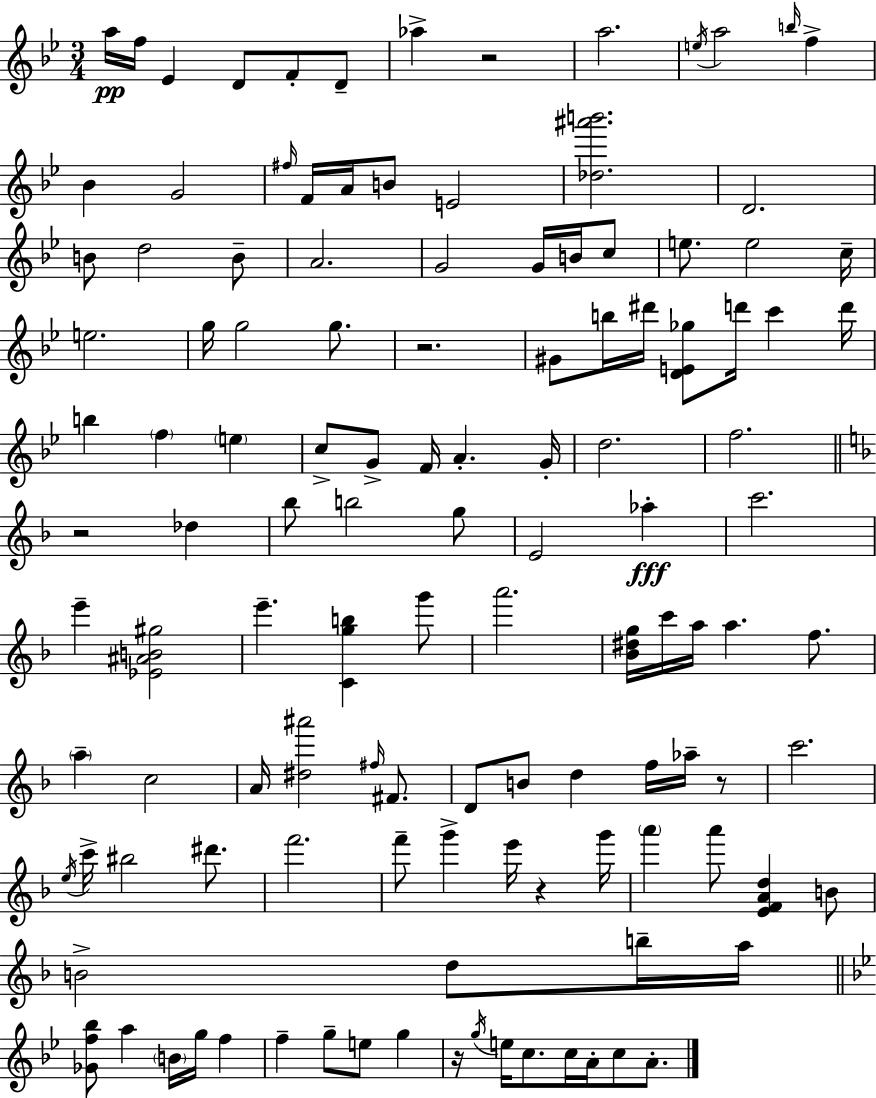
A5/s F5/s Eb4/q D4/e F4/e D4/e Ab5/q R/h A5/h. {E5/s} A5/h {B5/s} F5/q Bb4/q G4/h {F#5/s} F4/s A4/s B4/e E4/h [Db5,A#6,B6]/h. D4/h. B4/e D5/h B4/e A4/h. G4/h G4/s B4/s C5/e E5/e. E5/h C5/s E5/h. G5/s G5/h G5/e. R/h. G#4/e B5/s D#6/s [D4,E4,Gb5]/e D6/s C6/q D6/s B5/q F5/q E5/q C5/e G4/e F4/s A4/q. G4/s D5/h. F5/h. R/h Db5/q Bb5/e B5/h G5/e E4/h Ab5/q C6/h. E6/q [Eb4,A#4,B4,G#5]/h E6/q. [C4,G5,B5]/q G6/e A6/h. [Bb4,D#5,G5]/s C6/s A5/s A5/q. F5/e. A5/q C5/h A4/s [D#5,A#6]/h {F#5/s} F#4/e. D4/e B4/e D5/q F5/s Ab5/s R/e C6/h. {E5/s} C6/s B#5/h D#6/e. F6/h. F6/e G6/q E6/s R/q G6/s A6/q A6/e [E4,F4,A4,D5]/q B4/e B4/h D5/e B5/s A5/s [Gb4,F5,Bb5]/e A5/q B4/s G5/s F5/q F5/q G5/e E5/e G5/q R/s {G5/s} E5/s C5/e. C5/s A4/s C5/e A4/e.